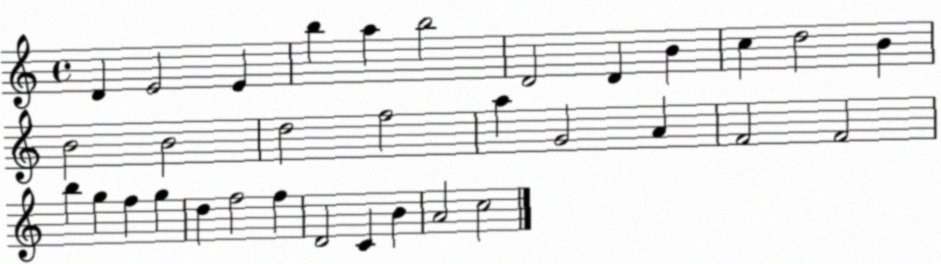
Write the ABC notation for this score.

X:1
T:
M:C
L:1/8
K:C
D2 E4 E2 | b2 a2 b4 | D4 D2 B2 | c2 d4 B2 |
B4 B4 | d4 f4 | a2 G4 A2 | F4 F4 |
b2 g2 f2 g2 | d2 f4 f2 | D4 C2 B2 | A4 c4 |]